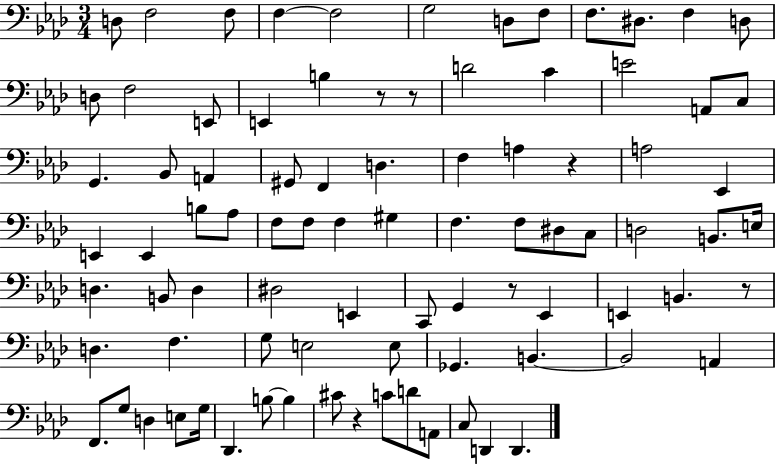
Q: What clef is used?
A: bass